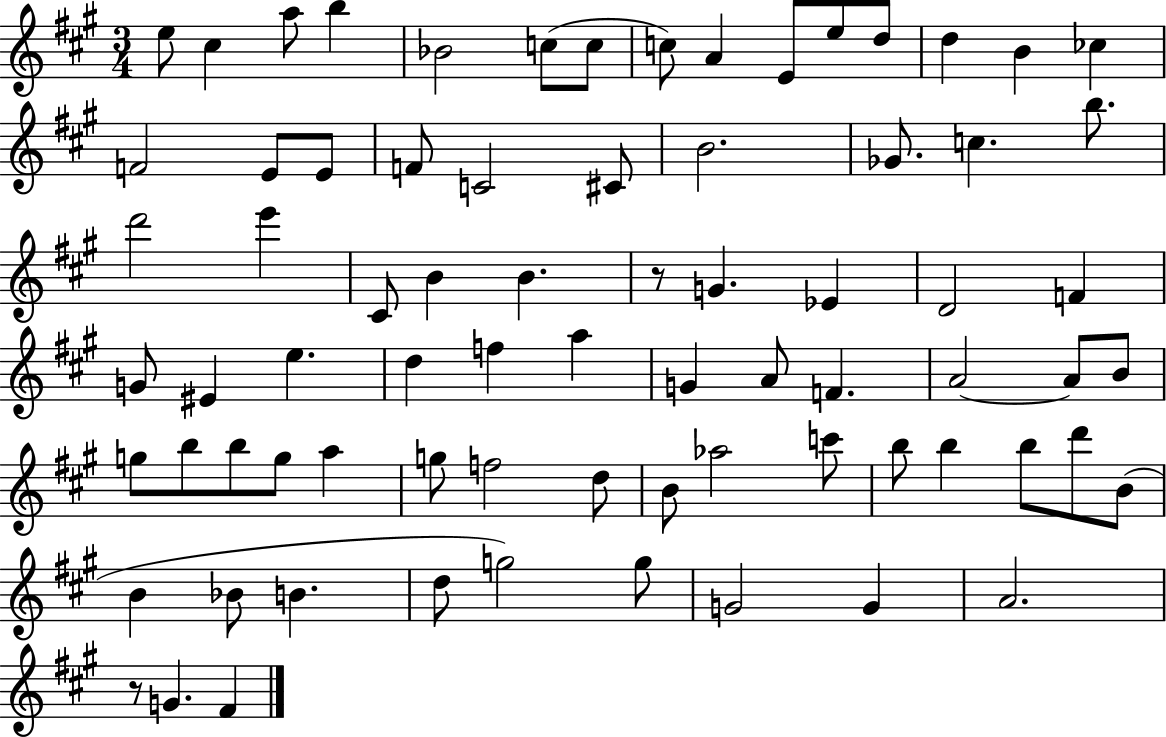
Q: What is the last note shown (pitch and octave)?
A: F#4